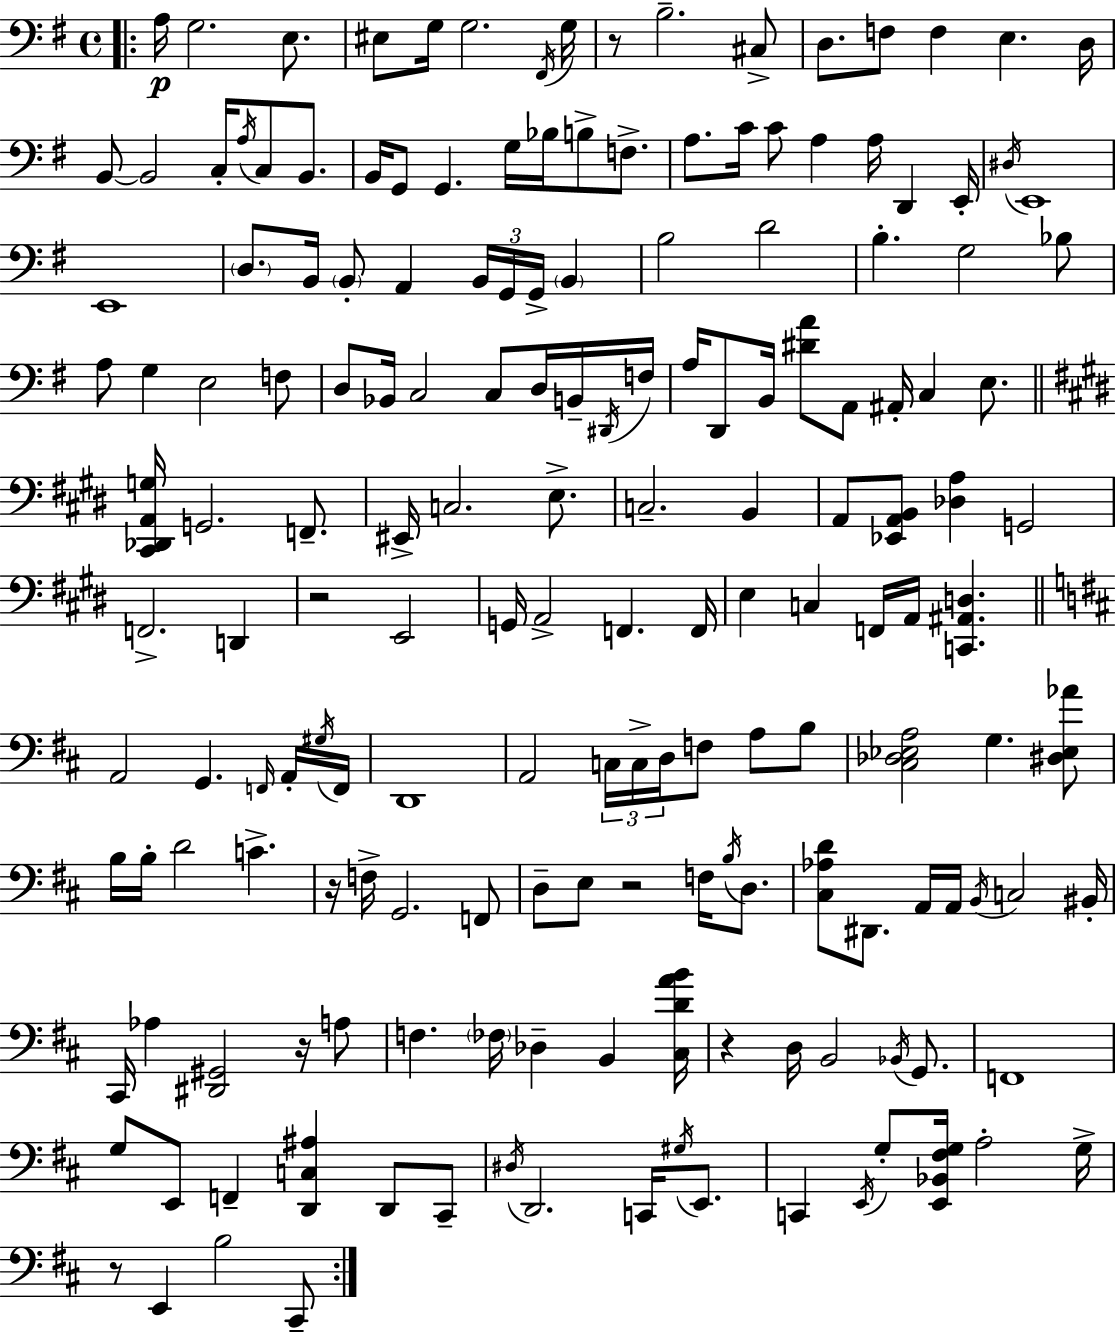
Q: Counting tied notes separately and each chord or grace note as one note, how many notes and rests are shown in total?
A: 172